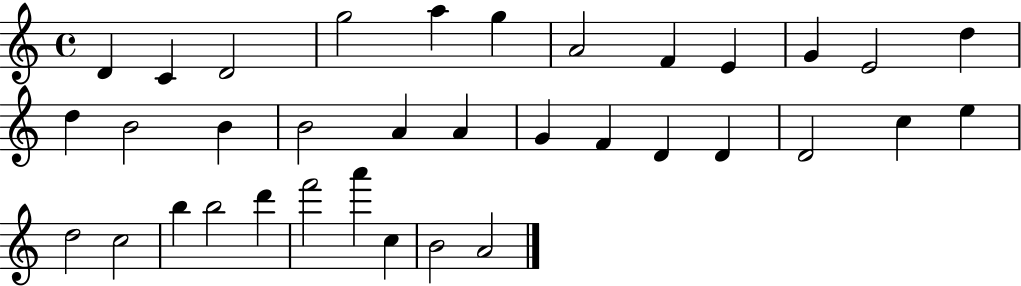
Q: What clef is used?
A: treble